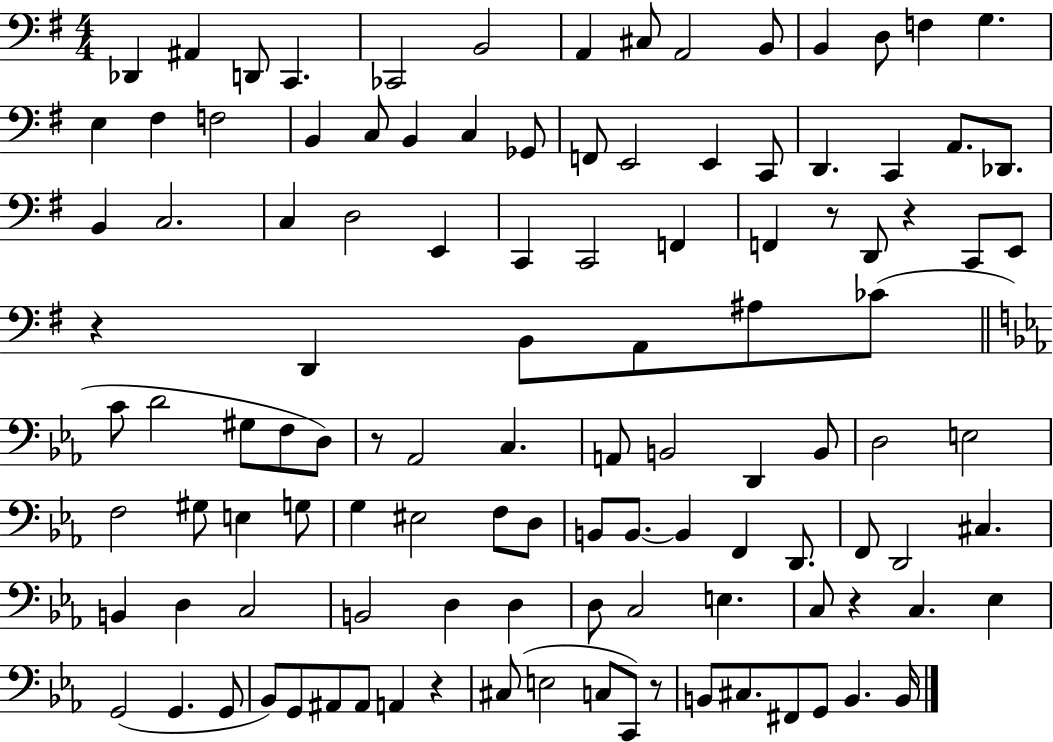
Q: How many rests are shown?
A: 7